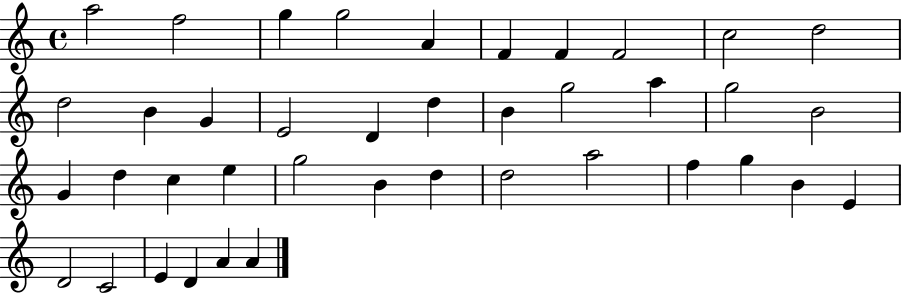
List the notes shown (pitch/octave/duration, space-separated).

A5/h F5/h G5/q G5/h A4/q F4/q F4/q F4/h C5/h D5/h D5/h B4/q G4/q E4/h D4/q D5/q B4/q G5/h A5/q G5/h B4/h G4/q D5/q C5/q E5/q G5/h B4/q D5/q D5/h A5/h F5/q G5/q B4/q E4/q D4/h C4/h E4/q D4/q A4/q A4/q